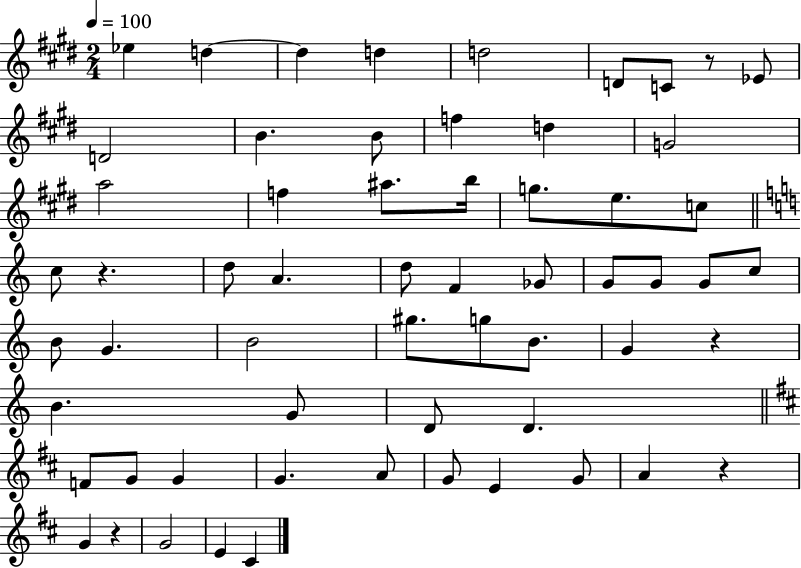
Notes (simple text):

Eb5/q D5/q D5/q D5/q D5/h D4/e C4/e R/e Eb4/e D4/h B4/q. B4/e F5/q D5/q G4/h A5/h F5/q A#5/e. B5/s G5/e. E5/e. C5/e C5/e R/q. D5/e A4/q. D5/e F4/q Gb4/e G4/e G4/e G4/e C5/e B4/e G4/q. B4/h G#5/e. G5/e B4/e. G4/q R/q B4/q. G4/e D4/e D4/q. F4/e G4/e G4/q G4/q. A4/e G4/e E4/q G4/e A4/q R/q G4/q R/q G4/h E4/q C#4/q